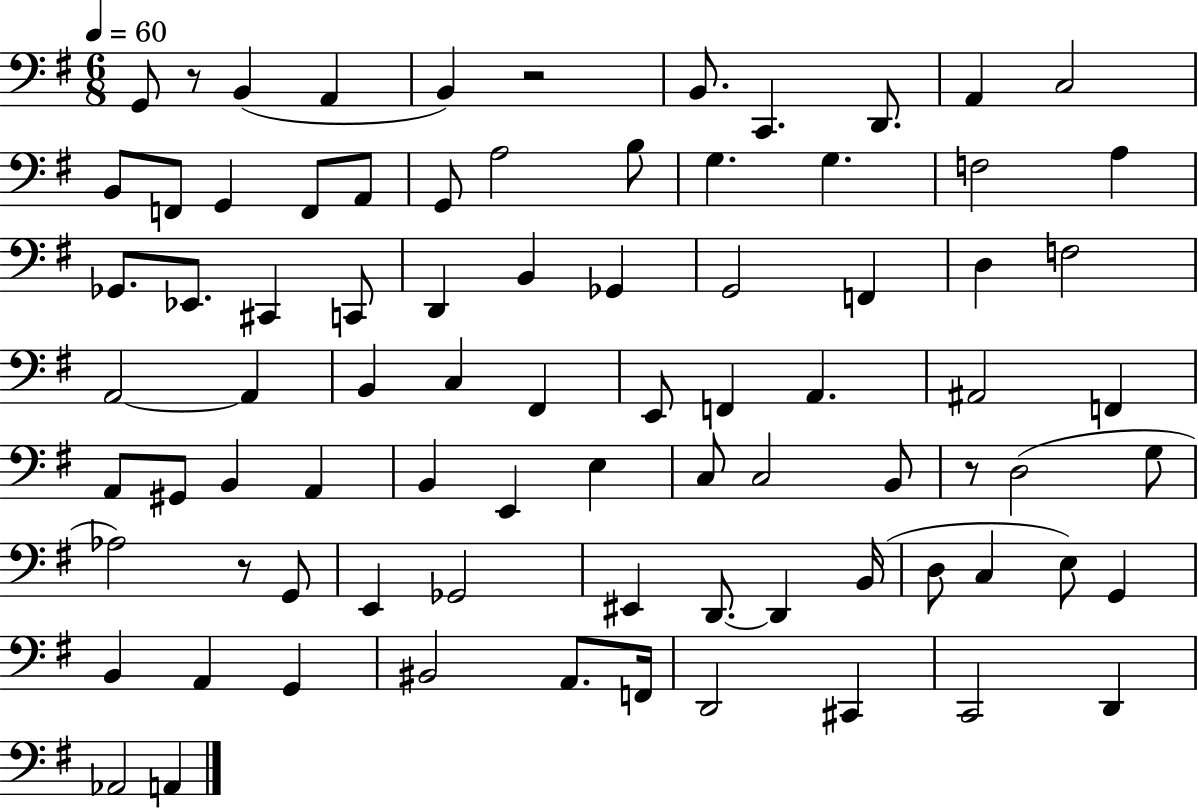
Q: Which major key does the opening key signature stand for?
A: G major